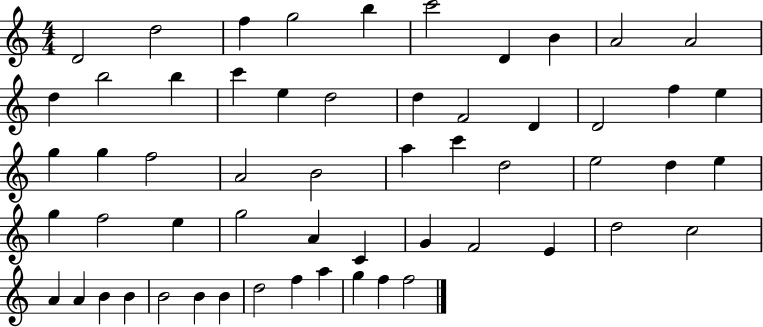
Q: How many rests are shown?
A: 0